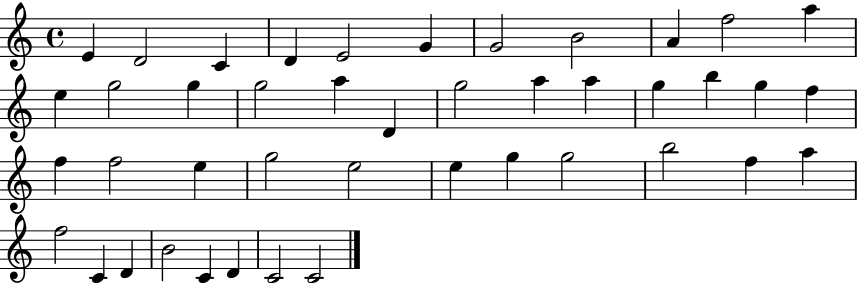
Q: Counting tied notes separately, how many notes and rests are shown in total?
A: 43